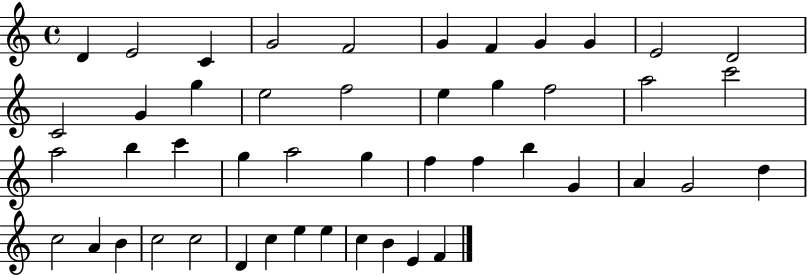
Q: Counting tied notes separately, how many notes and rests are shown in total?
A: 47